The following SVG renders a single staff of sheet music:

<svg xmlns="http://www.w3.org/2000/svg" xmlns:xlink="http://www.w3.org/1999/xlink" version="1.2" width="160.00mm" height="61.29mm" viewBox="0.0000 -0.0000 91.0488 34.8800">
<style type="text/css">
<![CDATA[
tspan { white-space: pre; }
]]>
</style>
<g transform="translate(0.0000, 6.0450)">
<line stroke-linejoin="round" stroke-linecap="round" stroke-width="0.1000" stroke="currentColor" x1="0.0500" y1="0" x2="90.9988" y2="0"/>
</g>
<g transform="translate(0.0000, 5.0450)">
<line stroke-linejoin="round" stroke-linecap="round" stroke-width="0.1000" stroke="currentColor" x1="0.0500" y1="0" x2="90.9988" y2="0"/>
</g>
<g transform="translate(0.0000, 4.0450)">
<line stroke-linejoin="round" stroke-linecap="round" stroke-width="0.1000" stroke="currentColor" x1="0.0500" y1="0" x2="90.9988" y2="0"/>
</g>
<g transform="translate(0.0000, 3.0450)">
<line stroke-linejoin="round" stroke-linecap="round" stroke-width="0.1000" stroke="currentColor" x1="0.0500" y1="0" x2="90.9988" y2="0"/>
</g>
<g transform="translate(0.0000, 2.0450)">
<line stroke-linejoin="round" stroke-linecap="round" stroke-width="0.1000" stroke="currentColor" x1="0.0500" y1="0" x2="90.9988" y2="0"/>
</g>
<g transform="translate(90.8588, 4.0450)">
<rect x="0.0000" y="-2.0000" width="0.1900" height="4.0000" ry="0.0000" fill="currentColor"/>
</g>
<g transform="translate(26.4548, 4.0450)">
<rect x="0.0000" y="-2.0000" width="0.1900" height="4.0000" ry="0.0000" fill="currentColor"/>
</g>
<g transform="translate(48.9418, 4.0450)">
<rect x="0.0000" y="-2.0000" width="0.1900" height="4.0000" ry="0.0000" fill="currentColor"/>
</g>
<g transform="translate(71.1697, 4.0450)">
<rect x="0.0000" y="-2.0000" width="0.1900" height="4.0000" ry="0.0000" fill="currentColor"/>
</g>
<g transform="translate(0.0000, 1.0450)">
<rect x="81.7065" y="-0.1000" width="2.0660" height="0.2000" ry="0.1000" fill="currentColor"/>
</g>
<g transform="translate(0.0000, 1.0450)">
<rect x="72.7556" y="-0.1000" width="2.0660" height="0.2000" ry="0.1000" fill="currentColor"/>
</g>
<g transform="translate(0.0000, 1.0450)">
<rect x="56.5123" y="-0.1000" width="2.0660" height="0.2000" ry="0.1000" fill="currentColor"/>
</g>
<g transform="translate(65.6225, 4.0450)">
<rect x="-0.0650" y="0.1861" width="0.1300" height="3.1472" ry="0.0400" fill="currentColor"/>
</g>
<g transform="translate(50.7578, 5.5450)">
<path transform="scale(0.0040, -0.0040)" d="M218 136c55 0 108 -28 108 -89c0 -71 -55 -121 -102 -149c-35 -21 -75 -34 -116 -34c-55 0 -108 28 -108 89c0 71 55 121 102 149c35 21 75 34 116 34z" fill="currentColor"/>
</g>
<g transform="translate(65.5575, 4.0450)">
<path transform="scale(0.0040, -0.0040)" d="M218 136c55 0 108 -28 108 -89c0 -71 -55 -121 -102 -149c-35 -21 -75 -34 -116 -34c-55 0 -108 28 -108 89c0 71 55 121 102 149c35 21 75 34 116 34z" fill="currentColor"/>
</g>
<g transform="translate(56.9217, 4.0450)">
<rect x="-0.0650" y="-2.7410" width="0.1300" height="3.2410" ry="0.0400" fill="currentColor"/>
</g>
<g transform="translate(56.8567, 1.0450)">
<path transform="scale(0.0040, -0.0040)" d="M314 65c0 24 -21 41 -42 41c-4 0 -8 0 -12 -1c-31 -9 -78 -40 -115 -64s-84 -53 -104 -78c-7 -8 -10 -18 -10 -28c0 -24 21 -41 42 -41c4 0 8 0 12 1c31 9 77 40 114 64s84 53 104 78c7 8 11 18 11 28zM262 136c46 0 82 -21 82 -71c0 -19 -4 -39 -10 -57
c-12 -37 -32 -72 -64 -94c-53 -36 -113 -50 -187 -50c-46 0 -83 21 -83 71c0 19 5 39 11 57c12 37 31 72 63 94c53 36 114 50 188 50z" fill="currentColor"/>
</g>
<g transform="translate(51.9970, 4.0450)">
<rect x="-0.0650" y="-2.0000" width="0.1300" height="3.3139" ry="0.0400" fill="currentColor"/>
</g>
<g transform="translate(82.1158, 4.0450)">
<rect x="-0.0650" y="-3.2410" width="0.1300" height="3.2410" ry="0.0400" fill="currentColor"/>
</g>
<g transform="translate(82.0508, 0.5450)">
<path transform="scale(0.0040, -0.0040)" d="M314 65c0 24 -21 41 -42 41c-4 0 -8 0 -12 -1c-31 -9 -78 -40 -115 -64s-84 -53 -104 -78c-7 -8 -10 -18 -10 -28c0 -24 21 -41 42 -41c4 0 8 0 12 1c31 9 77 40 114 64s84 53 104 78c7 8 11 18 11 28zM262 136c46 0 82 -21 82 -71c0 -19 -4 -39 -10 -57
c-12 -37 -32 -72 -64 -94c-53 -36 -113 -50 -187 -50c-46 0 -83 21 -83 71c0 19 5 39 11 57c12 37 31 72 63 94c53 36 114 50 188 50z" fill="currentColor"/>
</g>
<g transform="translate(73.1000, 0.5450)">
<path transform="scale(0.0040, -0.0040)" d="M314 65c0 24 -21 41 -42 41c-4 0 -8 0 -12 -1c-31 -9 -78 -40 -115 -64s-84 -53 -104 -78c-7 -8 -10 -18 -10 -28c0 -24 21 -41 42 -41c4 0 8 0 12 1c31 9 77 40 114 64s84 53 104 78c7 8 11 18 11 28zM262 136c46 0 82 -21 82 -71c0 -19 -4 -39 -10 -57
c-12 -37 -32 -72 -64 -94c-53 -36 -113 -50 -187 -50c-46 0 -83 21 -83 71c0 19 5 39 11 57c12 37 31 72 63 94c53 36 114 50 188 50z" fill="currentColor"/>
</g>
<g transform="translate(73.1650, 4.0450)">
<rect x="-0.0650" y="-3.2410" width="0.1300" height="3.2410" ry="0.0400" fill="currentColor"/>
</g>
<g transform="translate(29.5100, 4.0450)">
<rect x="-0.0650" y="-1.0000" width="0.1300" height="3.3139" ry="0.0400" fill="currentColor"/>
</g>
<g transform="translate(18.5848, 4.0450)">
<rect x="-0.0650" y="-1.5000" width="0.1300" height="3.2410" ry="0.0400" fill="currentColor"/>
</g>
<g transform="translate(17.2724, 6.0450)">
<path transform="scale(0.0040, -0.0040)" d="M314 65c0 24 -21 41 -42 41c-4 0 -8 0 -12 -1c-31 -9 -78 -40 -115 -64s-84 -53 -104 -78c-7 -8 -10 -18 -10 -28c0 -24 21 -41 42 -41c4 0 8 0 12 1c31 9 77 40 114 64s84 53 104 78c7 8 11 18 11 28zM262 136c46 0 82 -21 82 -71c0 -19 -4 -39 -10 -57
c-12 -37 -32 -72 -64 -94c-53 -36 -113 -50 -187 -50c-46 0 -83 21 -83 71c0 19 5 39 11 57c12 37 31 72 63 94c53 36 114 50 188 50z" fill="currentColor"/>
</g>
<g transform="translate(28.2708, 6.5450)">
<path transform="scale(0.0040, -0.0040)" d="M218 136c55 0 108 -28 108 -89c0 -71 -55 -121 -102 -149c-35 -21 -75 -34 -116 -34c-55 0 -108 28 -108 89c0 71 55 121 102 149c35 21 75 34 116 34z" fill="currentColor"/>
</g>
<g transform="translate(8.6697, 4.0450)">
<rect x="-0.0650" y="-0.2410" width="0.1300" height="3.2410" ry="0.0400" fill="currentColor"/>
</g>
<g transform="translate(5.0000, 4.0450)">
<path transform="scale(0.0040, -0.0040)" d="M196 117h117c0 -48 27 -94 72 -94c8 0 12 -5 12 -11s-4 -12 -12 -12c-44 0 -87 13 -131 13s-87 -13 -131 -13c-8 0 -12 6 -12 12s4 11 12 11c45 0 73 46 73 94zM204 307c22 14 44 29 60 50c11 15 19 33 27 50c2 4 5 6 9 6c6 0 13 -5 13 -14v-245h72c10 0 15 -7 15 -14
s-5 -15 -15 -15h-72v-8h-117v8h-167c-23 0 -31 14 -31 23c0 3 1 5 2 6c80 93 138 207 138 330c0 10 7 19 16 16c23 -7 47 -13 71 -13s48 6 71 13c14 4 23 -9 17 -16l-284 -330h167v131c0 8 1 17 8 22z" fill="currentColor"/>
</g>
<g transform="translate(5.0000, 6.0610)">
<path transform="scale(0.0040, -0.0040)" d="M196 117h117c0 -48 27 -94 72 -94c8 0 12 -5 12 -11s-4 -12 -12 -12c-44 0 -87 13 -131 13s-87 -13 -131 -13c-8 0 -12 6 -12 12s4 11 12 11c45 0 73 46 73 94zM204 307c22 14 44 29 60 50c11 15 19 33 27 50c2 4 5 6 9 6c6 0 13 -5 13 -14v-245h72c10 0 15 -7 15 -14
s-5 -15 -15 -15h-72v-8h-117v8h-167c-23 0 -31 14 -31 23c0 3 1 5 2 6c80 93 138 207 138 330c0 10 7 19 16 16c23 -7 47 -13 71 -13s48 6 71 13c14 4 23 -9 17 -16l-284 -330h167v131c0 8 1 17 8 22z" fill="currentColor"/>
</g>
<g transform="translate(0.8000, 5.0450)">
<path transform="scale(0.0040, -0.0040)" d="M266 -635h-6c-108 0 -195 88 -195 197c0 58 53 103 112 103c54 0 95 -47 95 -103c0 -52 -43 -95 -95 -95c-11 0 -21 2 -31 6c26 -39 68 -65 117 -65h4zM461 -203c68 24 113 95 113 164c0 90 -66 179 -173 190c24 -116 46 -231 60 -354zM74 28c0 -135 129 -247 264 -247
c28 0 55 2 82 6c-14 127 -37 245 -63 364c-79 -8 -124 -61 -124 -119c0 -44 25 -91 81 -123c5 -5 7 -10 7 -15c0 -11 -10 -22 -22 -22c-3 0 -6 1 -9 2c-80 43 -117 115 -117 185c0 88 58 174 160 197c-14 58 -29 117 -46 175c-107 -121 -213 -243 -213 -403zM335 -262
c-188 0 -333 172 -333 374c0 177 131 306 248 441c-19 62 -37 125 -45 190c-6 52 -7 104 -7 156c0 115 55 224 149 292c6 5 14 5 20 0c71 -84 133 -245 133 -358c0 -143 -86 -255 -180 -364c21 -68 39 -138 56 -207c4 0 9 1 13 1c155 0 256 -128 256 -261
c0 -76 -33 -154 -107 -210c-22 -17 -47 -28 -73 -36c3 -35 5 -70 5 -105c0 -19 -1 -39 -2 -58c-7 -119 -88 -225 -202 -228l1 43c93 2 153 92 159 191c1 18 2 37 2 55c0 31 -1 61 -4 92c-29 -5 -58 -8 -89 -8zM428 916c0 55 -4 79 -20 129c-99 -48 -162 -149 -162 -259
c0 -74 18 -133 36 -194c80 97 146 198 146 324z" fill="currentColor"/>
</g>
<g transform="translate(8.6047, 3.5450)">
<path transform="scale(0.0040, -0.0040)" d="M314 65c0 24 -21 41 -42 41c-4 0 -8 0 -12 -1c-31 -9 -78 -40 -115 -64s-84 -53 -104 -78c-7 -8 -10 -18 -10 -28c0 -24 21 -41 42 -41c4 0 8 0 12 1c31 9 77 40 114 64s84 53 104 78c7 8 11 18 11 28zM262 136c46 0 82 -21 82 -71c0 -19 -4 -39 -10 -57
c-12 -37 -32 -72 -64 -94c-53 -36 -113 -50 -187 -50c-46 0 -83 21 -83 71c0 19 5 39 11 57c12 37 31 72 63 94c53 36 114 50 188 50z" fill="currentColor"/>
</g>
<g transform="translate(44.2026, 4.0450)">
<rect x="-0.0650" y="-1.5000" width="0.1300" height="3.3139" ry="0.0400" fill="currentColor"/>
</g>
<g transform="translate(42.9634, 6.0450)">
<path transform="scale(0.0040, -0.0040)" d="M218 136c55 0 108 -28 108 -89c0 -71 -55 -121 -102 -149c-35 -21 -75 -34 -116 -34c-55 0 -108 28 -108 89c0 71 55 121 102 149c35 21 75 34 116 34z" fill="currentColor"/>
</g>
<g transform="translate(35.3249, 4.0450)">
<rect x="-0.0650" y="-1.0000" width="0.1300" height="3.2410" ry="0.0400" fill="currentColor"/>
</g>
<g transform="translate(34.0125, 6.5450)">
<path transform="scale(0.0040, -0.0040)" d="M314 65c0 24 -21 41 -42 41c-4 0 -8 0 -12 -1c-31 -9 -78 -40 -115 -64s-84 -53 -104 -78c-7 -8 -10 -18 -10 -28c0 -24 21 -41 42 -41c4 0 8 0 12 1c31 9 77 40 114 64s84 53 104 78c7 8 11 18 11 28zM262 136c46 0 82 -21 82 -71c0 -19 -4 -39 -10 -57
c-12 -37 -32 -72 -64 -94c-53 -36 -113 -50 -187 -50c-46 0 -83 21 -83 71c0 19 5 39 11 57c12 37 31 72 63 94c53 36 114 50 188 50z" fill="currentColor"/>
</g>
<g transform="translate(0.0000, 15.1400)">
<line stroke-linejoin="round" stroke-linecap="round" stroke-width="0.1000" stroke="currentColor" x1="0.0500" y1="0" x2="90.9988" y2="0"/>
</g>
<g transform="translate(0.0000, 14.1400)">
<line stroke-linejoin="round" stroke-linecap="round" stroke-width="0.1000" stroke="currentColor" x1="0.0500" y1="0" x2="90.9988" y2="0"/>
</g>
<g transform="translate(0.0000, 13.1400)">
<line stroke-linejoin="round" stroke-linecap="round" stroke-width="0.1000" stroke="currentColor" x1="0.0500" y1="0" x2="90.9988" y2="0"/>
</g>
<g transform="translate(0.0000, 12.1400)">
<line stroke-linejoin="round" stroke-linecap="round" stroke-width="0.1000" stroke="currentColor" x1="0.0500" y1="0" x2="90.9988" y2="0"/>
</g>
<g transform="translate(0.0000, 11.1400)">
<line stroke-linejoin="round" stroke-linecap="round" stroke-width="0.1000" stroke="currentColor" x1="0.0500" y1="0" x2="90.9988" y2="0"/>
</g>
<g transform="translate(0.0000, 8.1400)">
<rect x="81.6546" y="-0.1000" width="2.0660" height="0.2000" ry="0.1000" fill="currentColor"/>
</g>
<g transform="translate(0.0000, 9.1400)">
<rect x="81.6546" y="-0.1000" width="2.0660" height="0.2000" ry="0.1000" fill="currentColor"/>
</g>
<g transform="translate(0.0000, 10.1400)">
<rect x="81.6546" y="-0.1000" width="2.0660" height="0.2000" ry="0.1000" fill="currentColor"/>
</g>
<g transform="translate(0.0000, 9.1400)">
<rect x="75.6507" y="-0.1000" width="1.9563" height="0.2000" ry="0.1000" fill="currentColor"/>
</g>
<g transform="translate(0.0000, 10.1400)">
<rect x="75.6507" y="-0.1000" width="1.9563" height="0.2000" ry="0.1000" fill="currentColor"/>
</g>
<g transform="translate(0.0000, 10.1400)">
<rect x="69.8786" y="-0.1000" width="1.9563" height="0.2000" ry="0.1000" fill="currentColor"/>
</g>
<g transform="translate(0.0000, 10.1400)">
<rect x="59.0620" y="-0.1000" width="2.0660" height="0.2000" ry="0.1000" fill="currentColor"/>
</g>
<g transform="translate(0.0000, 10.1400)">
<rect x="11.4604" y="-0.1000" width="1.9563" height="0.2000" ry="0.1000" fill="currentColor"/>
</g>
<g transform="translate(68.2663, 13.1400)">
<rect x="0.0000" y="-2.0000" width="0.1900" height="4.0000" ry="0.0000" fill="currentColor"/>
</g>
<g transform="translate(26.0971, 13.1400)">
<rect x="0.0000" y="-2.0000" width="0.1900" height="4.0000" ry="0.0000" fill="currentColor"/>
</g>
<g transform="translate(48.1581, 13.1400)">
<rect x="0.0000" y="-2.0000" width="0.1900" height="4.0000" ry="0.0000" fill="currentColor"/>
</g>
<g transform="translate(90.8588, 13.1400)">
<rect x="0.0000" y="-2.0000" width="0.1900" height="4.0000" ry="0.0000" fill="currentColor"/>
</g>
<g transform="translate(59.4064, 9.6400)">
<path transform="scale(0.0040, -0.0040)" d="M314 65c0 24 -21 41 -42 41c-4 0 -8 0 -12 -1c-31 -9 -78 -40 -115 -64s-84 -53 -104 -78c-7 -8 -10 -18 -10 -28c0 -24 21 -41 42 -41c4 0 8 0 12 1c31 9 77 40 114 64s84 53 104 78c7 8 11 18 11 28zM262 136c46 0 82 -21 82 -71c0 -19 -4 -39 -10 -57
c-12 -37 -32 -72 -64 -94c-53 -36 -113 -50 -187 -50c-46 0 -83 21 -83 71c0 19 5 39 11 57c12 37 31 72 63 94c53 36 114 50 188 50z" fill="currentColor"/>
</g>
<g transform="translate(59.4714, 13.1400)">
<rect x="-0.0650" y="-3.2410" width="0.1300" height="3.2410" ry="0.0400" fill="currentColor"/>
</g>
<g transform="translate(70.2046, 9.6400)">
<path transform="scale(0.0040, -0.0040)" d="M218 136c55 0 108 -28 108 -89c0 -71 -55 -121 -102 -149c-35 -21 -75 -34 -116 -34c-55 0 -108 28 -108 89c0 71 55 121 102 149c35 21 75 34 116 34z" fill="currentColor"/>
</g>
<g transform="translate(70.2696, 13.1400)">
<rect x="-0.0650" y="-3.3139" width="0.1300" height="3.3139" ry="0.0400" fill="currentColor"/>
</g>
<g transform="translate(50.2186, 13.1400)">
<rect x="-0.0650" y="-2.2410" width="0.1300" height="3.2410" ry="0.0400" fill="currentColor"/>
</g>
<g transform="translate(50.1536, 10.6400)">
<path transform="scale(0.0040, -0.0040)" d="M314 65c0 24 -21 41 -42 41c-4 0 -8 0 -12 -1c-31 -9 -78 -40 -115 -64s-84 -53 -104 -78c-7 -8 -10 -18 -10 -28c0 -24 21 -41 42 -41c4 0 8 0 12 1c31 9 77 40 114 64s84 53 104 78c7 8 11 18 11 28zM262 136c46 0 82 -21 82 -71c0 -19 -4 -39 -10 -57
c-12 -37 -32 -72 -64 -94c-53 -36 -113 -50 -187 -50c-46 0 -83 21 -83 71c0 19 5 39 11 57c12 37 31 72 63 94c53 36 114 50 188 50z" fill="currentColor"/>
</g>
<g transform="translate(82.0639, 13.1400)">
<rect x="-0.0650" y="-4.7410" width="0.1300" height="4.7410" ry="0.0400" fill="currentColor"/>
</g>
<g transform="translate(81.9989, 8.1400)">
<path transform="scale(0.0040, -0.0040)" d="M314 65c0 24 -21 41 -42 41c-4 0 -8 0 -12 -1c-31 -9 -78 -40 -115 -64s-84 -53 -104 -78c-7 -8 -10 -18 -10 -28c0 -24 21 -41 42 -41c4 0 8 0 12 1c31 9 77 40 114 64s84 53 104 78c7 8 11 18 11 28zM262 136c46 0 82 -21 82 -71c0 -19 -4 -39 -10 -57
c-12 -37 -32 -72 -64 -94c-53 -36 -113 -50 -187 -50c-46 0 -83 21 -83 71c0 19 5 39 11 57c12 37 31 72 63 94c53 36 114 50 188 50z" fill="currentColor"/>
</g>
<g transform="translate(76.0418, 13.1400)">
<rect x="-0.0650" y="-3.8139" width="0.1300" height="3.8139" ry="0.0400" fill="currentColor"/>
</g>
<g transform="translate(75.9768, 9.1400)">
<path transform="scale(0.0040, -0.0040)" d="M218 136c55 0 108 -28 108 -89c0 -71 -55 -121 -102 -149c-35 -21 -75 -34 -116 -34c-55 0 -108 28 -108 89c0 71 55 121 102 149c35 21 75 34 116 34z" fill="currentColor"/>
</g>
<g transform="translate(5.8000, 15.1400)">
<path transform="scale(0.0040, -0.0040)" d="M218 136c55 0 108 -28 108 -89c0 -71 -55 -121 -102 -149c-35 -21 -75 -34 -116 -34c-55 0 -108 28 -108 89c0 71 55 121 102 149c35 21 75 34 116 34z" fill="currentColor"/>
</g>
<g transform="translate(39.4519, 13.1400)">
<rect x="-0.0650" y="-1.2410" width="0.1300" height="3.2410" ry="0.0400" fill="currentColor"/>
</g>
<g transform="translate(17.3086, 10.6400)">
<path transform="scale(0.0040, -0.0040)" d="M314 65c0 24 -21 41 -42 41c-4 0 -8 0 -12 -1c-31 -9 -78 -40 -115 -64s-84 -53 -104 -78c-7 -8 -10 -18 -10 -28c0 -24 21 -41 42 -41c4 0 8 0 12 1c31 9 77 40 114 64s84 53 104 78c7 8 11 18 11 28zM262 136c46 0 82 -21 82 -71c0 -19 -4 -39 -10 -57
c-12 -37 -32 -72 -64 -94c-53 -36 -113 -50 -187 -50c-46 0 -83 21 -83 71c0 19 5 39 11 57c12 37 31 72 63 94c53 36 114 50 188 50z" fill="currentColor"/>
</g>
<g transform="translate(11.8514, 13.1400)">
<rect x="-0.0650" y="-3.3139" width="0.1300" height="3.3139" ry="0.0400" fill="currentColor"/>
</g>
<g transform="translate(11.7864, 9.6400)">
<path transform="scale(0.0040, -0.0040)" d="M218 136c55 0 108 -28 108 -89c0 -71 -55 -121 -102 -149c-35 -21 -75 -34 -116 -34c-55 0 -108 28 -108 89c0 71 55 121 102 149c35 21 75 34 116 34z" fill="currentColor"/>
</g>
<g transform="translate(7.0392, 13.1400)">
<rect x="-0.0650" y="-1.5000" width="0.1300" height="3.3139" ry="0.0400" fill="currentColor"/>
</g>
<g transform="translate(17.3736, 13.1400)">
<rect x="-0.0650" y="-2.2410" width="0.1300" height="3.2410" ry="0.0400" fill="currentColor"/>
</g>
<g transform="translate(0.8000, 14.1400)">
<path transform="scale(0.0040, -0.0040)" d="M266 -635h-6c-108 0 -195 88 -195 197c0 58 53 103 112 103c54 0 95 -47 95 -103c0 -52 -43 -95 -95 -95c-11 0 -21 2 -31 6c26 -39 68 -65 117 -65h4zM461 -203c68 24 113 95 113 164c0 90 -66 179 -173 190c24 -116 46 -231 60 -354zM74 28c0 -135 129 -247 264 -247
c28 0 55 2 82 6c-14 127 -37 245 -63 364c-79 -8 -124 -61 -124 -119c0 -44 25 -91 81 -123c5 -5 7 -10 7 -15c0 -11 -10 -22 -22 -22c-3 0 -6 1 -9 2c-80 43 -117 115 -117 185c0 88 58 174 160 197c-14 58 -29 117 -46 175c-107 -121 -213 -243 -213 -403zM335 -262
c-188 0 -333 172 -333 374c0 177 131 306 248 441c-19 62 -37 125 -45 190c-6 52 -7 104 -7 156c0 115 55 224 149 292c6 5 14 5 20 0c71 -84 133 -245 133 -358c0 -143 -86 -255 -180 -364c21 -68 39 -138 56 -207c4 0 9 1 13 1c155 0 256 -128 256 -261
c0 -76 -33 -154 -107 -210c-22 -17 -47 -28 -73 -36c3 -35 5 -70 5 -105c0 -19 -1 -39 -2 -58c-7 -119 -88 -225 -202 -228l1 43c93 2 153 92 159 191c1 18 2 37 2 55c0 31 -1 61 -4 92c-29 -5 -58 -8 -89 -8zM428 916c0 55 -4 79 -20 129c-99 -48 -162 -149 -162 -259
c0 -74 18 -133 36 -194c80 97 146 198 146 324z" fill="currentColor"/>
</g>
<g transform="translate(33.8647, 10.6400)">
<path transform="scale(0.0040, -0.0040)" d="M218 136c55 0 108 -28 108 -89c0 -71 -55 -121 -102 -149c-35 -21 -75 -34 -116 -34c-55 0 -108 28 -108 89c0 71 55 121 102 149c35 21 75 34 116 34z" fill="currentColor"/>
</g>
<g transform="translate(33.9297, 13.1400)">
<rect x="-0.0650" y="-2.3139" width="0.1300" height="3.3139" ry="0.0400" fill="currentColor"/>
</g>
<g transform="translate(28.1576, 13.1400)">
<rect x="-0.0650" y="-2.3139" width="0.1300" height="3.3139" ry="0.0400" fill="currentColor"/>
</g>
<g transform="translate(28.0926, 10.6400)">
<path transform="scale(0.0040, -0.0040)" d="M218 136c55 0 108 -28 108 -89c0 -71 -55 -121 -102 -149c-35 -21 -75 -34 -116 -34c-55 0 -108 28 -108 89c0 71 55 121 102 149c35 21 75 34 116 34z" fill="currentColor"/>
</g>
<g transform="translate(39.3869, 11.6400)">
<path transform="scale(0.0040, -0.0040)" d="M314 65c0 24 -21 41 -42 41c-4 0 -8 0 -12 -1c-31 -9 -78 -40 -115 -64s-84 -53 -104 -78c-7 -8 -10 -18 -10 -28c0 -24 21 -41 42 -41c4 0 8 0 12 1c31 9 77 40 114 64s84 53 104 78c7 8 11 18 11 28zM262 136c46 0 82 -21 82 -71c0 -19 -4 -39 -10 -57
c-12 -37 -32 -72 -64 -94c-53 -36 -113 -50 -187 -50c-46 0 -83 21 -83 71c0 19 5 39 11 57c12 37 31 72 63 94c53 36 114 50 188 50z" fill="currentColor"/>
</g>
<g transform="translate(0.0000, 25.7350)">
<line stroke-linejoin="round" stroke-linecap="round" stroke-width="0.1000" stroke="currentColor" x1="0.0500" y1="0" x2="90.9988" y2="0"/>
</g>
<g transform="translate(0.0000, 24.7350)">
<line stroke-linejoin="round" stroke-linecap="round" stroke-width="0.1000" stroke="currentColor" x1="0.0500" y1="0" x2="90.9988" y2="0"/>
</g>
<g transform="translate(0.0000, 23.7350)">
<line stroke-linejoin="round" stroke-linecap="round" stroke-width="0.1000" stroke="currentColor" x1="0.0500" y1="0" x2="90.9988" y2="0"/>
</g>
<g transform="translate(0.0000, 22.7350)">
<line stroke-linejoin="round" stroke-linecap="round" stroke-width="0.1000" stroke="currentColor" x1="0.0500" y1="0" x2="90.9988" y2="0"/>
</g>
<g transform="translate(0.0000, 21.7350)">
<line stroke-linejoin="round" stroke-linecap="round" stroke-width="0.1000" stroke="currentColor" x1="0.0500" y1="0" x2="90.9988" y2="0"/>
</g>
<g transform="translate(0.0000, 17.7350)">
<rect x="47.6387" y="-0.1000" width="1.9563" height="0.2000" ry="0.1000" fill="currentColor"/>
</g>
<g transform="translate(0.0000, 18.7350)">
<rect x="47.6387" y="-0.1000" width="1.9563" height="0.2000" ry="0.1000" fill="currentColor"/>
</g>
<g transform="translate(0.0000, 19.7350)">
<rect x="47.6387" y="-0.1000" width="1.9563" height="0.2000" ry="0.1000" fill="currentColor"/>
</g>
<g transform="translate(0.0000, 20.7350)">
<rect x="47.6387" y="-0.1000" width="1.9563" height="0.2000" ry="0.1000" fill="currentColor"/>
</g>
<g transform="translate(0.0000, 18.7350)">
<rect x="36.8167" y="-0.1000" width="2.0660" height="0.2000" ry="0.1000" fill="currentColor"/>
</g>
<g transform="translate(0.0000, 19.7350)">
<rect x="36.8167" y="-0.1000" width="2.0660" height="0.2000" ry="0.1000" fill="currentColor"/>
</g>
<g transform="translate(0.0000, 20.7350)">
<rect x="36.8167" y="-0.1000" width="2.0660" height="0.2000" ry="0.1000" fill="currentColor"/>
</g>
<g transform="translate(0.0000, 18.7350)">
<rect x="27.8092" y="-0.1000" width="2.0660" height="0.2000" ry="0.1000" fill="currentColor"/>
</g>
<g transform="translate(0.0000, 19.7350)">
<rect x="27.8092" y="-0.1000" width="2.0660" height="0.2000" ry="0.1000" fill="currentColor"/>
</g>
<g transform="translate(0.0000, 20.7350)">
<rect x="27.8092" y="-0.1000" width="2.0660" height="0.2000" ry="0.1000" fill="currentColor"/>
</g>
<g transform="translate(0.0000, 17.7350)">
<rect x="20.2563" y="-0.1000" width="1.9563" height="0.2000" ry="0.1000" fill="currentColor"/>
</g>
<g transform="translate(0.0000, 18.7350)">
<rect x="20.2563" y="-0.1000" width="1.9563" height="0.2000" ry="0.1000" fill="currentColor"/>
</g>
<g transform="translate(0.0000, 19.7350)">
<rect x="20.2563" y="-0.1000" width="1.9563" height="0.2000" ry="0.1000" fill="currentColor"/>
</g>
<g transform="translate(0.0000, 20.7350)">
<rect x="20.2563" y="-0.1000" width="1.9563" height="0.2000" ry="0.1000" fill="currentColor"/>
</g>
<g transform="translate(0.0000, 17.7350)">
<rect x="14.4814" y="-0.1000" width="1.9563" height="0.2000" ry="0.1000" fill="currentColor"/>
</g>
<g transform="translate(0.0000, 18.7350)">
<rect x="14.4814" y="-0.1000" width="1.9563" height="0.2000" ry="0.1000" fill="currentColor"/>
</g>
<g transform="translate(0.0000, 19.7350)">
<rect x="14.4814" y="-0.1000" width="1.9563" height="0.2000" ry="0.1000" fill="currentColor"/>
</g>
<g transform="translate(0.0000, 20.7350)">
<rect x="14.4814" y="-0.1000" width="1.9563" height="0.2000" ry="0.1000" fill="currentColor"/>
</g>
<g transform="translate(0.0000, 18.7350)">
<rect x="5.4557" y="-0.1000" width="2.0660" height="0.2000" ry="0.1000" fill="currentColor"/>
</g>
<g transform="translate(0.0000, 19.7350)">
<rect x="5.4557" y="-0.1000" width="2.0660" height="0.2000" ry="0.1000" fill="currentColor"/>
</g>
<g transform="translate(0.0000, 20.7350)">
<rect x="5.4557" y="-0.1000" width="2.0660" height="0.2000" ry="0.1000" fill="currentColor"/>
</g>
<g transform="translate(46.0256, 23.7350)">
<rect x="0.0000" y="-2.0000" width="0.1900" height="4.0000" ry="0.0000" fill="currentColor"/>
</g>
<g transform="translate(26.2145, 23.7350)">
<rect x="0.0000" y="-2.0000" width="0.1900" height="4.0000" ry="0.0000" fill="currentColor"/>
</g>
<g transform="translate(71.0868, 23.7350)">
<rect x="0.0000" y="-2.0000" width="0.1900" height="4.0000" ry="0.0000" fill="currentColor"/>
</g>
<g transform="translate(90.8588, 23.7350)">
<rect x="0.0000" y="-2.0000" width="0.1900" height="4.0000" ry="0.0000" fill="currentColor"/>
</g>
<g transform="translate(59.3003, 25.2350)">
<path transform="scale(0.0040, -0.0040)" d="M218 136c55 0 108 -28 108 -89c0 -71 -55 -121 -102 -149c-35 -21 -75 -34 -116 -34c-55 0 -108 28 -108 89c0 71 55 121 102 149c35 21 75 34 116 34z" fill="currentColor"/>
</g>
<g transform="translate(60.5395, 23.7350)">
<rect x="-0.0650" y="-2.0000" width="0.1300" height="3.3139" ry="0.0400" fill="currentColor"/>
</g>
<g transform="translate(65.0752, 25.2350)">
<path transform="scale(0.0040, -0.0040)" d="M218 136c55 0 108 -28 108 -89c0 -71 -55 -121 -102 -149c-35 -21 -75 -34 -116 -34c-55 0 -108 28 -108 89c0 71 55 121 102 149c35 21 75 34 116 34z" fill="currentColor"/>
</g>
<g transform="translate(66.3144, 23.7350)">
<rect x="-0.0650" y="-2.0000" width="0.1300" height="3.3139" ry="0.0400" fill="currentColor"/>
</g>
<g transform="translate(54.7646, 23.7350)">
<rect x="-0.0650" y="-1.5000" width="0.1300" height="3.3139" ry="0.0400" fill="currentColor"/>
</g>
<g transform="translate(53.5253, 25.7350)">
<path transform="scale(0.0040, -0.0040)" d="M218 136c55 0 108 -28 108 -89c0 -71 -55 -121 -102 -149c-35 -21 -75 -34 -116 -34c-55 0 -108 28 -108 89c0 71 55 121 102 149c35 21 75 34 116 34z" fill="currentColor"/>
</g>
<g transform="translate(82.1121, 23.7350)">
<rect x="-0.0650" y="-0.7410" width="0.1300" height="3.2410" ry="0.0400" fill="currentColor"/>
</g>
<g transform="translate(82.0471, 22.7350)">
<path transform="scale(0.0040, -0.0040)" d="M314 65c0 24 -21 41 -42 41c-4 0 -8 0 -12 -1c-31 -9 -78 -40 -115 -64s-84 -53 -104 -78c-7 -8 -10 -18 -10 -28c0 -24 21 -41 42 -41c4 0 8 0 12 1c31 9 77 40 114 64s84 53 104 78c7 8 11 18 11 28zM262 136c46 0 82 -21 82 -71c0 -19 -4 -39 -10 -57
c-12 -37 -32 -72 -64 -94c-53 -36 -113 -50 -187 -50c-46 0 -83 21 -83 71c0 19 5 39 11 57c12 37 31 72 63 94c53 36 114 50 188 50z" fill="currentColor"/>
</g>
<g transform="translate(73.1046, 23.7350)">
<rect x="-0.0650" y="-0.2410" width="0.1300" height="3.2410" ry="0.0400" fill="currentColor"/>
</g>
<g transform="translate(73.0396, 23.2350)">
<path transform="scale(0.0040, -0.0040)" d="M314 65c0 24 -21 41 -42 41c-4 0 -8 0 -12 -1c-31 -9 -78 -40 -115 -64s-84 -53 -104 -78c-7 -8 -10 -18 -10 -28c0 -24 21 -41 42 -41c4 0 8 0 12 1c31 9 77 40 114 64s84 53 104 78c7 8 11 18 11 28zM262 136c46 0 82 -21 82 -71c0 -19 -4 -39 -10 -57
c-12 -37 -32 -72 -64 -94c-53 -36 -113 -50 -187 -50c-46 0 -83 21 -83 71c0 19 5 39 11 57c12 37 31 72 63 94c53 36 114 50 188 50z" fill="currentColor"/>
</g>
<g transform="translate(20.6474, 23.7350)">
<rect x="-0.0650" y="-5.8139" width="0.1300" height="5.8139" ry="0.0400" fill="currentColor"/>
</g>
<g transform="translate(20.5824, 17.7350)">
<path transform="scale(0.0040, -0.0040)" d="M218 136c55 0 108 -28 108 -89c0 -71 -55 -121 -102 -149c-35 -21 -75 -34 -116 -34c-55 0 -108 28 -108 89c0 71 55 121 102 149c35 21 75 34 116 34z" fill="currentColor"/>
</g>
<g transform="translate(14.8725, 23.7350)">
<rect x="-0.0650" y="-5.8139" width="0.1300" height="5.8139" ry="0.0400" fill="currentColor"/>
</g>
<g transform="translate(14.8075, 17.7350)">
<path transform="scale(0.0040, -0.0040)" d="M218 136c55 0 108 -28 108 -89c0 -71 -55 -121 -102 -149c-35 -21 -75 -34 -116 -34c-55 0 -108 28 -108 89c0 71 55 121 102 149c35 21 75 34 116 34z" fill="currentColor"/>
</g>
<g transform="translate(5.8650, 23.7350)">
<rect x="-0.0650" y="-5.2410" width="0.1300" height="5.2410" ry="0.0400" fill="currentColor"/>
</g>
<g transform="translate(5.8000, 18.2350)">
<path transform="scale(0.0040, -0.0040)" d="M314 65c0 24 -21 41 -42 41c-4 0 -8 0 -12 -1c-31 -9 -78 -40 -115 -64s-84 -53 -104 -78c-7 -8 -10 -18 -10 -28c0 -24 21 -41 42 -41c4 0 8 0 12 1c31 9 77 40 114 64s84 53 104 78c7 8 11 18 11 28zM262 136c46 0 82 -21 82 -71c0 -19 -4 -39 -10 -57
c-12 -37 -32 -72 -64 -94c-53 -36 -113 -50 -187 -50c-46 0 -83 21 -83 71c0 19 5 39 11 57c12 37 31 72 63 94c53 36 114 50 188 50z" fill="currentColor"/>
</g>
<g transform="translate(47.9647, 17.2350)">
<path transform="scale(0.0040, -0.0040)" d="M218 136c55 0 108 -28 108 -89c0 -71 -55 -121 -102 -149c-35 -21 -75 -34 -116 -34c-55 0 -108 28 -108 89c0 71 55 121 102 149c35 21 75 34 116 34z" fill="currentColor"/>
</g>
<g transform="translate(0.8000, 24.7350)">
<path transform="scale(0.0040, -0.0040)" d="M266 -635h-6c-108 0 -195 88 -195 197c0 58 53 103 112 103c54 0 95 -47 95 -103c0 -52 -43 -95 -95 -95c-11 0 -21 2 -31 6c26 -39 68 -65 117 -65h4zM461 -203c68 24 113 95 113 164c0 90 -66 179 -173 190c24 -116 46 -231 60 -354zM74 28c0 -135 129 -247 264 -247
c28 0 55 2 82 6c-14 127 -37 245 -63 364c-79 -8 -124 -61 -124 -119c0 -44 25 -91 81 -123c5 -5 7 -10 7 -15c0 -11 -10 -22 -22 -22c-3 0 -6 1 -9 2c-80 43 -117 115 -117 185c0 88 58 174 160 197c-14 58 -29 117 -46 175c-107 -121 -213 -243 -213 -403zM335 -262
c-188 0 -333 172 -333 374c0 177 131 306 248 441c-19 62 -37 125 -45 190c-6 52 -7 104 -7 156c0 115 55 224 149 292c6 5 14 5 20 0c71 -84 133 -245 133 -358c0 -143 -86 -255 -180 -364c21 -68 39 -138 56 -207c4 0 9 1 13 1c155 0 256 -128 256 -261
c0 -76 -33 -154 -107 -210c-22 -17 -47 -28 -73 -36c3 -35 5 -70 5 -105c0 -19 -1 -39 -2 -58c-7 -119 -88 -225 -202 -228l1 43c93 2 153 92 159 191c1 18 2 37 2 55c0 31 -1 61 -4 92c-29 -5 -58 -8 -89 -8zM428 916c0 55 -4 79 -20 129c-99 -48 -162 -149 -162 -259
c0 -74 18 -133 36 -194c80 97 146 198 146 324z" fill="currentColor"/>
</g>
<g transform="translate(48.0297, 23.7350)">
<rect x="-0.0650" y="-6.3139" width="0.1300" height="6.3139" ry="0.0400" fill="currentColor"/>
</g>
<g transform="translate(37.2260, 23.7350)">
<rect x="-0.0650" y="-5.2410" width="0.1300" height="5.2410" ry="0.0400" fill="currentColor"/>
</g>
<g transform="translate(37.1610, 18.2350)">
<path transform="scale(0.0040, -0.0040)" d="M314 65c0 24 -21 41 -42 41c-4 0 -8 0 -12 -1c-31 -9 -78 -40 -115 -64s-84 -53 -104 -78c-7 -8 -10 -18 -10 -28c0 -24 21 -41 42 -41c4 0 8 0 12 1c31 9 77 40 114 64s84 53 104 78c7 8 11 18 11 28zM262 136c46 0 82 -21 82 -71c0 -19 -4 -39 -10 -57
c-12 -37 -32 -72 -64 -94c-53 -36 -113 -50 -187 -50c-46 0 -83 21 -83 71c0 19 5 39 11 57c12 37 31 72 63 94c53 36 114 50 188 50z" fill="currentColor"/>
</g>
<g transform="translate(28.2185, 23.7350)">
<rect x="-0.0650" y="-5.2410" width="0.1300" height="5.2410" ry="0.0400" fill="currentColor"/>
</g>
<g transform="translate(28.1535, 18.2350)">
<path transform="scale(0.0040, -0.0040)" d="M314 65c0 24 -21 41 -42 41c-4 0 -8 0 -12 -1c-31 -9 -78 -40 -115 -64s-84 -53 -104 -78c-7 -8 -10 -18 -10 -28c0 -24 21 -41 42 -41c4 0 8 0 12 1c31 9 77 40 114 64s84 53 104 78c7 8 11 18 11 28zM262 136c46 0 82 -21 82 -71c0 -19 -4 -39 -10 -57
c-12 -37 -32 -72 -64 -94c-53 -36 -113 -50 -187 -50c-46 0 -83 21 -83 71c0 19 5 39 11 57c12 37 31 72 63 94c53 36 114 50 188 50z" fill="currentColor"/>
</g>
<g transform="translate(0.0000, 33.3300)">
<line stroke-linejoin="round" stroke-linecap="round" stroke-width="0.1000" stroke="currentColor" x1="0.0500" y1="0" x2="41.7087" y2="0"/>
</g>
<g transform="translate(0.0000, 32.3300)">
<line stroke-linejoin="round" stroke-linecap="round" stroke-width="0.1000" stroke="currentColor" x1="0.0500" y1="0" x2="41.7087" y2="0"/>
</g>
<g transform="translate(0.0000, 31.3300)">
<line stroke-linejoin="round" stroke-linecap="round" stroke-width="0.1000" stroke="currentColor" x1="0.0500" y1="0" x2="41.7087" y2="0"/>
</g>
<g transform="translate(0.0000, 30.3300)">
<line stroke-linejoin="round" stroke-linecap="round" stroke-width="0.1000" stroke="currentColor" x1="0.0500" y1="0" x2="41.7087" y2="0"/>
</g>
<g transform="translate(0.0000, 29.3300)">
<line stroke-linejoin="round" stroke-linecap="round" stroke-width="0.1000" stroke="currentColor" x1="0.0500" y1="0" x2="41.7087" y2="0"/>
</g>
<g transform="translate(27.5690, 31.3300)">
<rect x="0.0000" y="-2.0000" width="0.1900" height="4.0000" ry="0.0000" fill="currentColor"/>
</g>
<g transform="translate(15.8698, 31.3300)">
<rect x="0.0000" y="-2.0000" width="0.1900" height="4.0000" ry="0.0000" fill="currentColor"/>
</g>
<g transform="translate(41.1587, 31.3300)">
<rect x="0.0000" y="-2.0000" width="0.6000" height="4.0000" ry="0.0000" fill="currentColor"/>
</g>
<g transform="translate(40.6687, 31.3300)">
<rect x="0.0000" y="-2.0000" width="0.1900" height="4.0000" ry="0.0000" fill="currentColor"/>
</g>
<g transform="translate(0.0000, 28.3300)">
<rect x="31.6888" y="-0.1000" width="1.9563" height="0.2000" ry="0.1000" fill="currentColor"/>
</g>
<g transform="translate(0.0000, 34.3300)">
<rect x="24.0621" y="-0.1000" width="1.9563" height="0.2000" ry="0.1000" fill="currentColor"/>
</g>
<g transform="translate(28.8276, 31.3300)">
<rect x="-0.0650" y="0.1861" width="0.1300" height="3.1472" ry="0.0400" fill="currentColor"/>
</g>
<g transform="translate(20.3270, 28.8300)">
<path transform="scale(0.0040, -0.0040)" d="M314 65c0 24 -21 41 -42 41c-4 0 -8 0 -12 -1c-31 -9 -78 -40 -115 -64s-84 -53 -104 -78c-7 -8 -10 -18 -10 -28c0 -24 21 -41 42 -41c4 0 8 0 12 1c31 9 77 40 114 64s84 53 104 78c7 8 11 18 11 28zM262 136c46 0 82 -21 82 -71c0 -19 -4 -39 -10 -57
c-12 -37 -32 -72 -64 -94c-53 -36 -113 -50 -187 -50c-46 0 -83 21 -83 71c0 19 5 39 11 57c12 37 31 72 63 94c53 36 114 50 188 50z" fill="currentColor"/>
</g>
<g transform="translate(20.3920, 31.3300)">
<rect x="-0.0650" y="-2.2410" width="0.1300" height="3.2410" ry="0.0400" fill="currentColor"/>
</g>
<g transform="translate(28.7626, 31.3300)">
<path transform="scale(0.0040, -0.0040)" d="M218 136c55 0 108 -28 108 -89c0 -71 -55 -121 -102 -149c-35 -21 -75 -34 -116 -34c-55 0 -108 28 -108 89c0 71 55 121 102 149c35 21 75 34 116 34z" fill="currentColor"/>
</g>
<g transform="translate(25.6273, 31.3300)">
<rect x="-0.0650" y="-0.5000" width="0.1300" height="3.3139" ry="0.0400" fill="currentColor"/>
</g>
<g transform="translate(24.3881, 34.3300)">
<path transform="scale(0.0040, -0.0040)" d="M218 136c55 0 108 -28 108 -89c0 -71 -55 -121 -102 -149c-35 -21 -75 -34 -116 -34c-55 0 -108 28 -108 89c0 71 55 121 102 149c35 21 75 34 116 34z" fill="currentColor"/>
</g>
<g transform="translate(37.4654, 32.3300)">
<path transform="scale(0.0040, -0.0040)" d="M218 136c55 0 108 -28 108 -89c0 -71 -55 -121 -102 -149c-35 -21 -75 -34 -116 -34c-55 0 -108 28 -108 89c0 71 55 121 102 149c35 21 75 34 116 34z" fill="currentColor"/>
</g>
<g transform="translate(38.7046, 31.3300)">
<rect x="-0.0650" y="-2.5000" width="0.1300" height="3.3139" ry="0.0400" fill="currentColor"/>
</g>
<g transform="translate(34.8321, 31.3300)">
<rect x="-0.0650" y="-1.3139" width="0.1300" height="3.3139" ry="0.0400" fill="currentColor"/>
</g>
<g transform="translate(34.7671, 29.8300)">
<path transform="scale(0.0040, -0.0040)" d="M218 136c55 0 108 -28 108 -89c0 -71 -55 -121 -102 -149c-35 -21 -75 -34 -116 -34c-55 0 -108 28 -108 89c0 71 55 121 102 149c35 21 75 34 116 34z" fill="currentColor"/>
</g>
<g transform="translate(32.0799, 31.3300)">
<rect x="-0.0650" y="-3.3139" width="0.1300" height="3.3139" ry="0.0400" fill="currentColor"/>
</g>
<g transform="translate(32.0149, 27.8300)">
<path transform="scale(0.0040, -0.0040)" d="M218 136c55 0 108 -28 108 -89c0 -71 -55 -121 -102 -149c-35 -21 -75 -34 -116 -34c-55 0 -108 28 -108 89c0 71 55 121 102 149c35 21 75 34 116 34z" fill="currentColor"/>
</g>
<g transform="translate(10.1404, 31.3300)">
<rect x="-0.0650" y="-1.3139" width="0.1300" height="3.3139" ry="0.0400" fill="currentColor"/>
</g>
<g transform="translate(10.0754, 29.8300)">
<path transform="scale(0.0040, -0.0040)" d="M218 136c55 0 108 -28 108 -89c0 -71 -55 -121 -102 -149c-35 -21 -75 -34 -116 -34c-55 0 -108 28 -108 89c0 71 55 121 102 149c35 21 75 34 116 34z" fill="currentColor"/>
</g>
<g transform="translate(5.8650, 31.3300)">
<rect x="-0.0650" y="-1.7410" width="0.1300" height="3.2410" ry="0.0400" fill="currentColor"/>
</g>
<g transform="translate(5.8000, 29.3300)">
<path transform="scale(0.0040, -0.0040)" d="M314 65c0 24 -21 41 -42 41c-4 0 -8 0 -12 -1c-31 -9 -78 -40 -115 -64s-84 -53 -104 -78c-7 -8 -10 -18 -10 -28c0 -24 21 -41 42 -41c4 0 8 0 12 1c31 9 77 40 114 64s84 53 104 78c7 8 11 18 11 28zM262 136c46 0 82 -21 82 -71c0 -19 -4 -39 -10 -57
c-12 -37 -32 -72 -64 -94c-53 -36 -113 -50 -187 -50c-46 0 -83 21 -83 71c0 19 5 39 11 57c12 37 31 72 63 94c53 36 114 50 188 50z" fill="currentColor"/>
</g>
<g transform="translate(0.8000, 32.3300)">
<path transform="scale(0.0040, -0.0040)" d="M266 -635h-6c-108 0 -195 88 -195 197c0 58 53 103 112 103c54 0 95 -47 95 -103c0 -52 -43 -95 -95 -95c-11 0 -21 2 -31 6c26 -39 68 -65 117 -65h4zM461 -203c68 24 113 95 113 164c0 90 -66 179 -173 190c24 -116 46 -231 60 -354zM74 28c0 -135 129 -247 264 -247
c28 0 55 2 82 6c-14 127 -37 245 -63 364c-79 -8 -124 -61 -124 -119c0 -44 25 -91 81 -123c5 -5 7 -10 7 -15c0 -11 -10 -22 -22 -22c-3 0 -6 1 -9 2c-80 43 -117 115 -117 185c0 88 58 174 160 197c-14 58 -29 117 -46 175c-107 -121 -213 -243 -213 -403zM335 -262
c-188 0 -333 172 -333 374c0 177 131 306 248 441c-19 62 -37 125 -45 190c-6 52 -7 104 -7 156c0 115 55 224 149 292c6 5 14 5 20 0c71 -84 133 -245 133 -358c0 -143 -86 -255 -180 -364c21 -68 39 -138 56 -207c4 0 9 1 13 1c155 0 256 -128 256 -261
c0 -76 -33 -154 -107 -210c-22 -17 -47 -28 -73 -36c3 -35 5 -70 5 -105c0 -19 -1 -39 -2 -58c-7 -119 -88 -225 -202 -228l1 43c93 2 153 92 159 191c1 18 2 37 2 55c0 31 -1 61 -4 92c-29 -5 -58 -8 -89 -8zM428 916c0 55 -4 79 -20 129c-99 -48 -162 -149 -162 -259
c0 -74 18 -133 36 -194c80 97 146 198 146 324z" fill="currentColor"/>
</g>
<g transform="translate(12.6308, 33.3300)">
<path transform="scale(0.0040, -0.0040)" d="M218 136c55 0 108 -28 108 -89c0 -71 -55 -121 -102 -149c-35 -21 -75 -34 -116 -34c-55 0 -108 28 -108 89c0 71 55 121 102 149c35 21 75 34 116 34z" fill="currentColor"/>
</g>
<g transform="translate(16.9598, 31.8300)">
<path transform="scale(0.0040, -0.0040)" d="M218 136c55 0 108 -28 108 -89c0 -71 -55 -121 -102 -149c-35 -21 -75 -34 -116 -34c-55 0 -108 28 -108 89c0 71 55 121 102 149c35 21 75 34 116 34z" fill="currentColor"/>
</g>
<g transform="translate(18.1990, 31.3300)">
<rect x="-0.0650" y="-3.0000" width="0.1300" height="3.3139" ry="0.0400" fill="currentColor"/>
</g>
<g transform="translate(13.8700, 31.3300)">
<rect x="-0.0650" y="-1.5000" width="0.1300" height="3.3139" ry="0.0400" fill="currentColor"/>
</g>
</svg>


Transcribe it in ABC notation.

X:1
T:
M:4/4
L:1/8
K:C
c4 E4 | D2 D4 E2 | F2 a4 B2 | b4 b4 |
E2 b2 g4 | g2 g2 e4 | g4 b4 | b2 c'2 e'4 |
f'4 g'2 g'2 | f'4 f'4 | a'2 E2 F2 F2 | c4 d4 |
f4 e2 E2 | A2 g4 C2 | B2 b2 e2 G2 |]